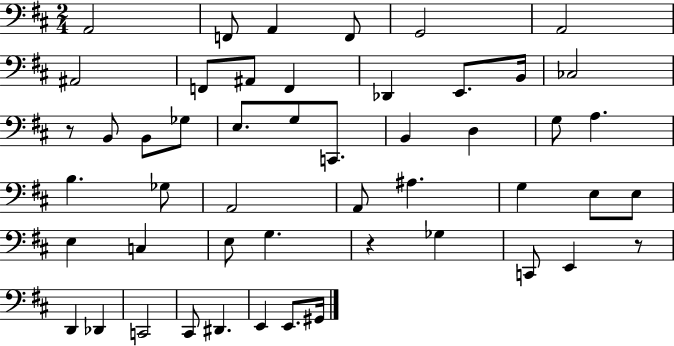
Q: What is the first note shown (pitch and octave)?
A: A2